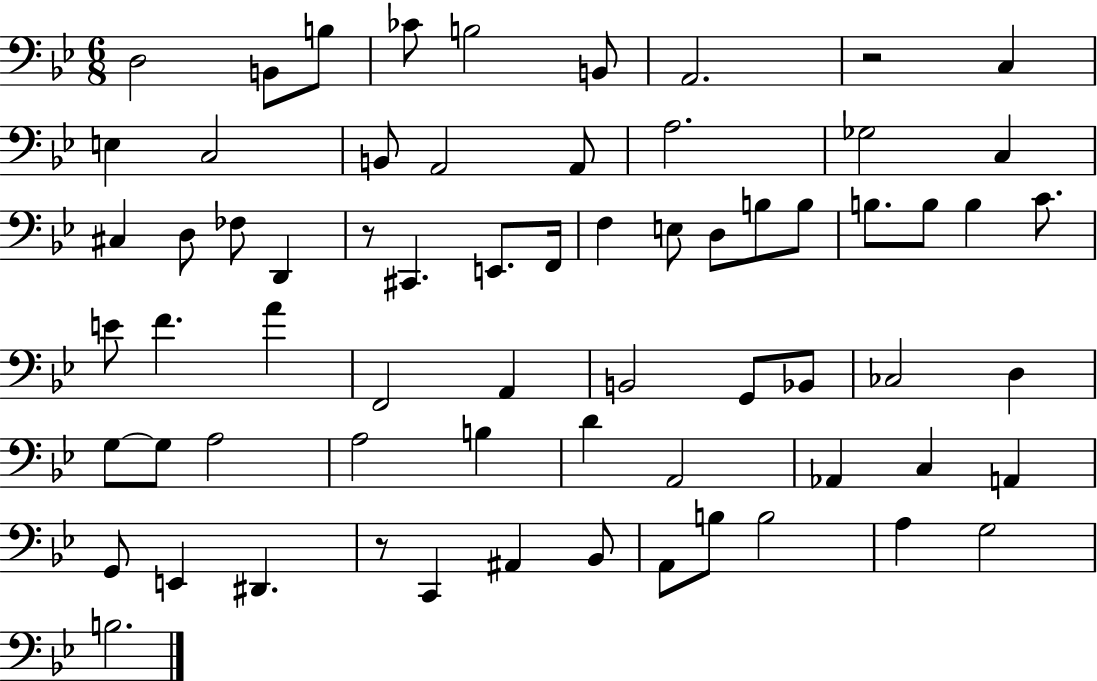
X:1
T:
M:6/8
L:1/8
K:Bb clef=bass
D,4 =B,, =B, | _C =B,4 =B,, | A,,6 | z4 C,2 |
=E,2 C,4 | =B,, A,,4 A,, | A,6 | _G,4 C,2 |
^C,2 D, _F, D,,2 | z ^C,,3 =E,,3/2 F,,/2 | F,2 =E, D, =B, =B, | =B,3/2 =B, =B,2 C3/2 |
=E F3 A2 | F,,4 A,,2 | =B,,4 G,, _B,, | _C,4 D,2 |
G,- G, A,4 | A,4 =B,2 | D2 A,,4 | _A,,2 C,2 =A,,2 |
G,, =E,,2 ^D,,3 | z C,,2 ^A,,2 B,, | A,, =B, =B,4 | A,2 G,4 |
=B,6 |]